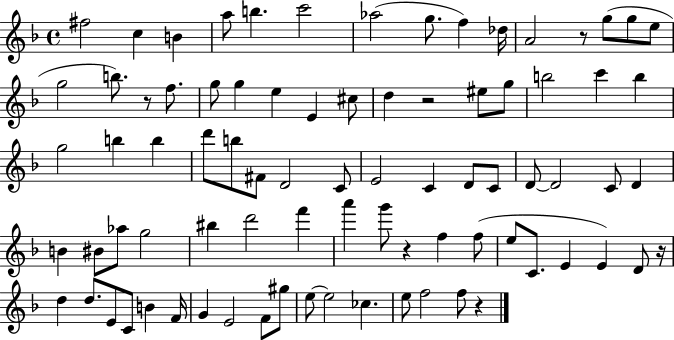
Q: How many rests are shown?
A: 6